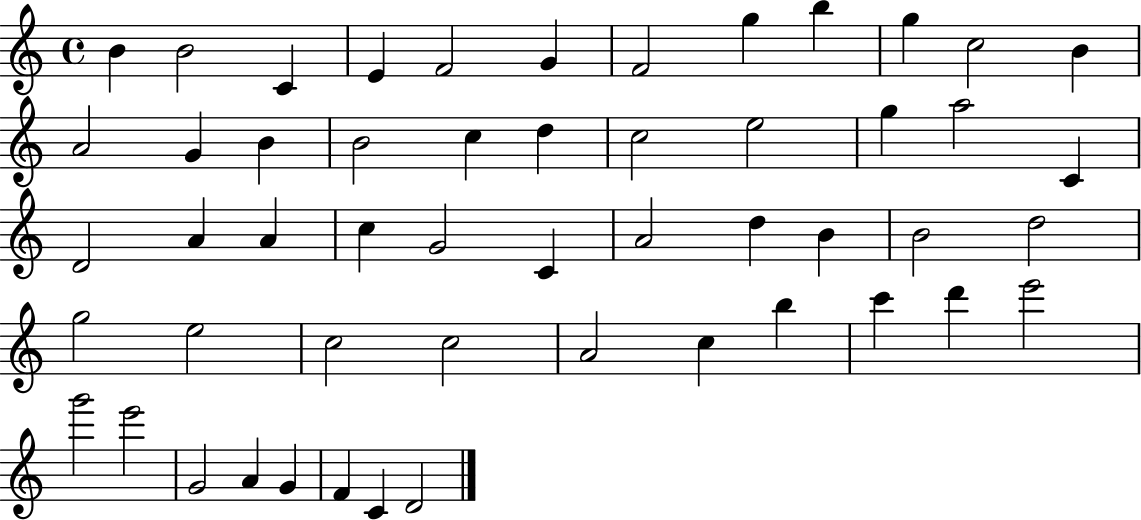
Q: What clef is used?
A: treble